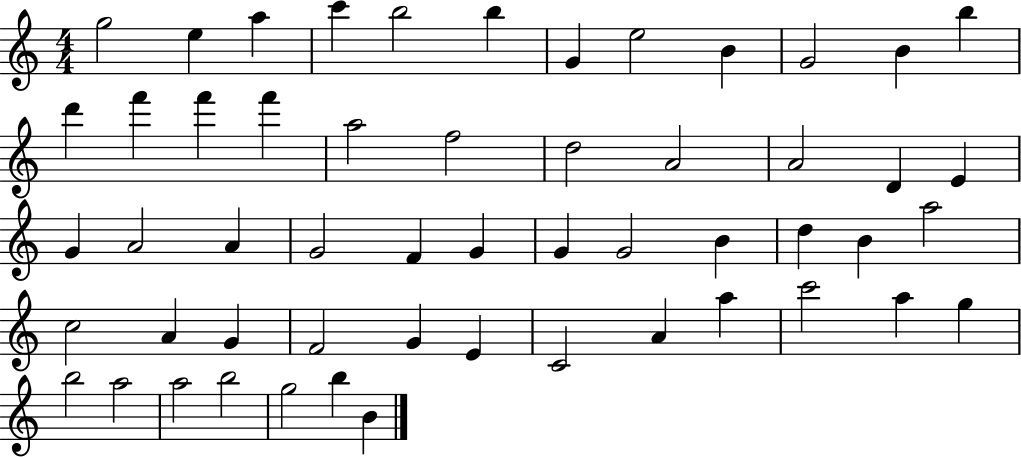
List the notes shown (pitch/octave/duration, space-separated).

G5/h E5/q A5/q C6/q B5/h B5/q G4/q E5/h B4/q G4/h B4/q B5/q D6/q F6/q F6/q F6/q A5/h F5/h D5/h A4/h A4/h D4/q E4/q G4/q A4/h A4/q G4/h F4/q G4/q G4/q G4/h B4/q D5/q B4/q A5/h C5/h A4/q G4/q F4/h G4/q E4/q C4/h A4/q A5/q C6/h A5/q G5/q B5/h A5/h A5/h B5/h G5/h B5/q B4/q